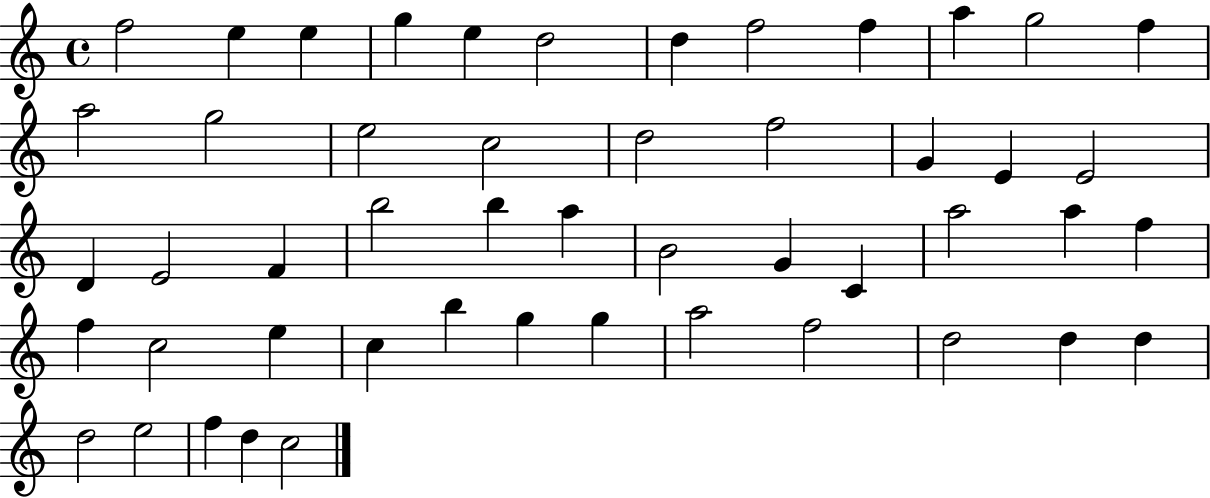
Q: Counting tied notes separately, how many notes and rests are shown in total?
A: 50